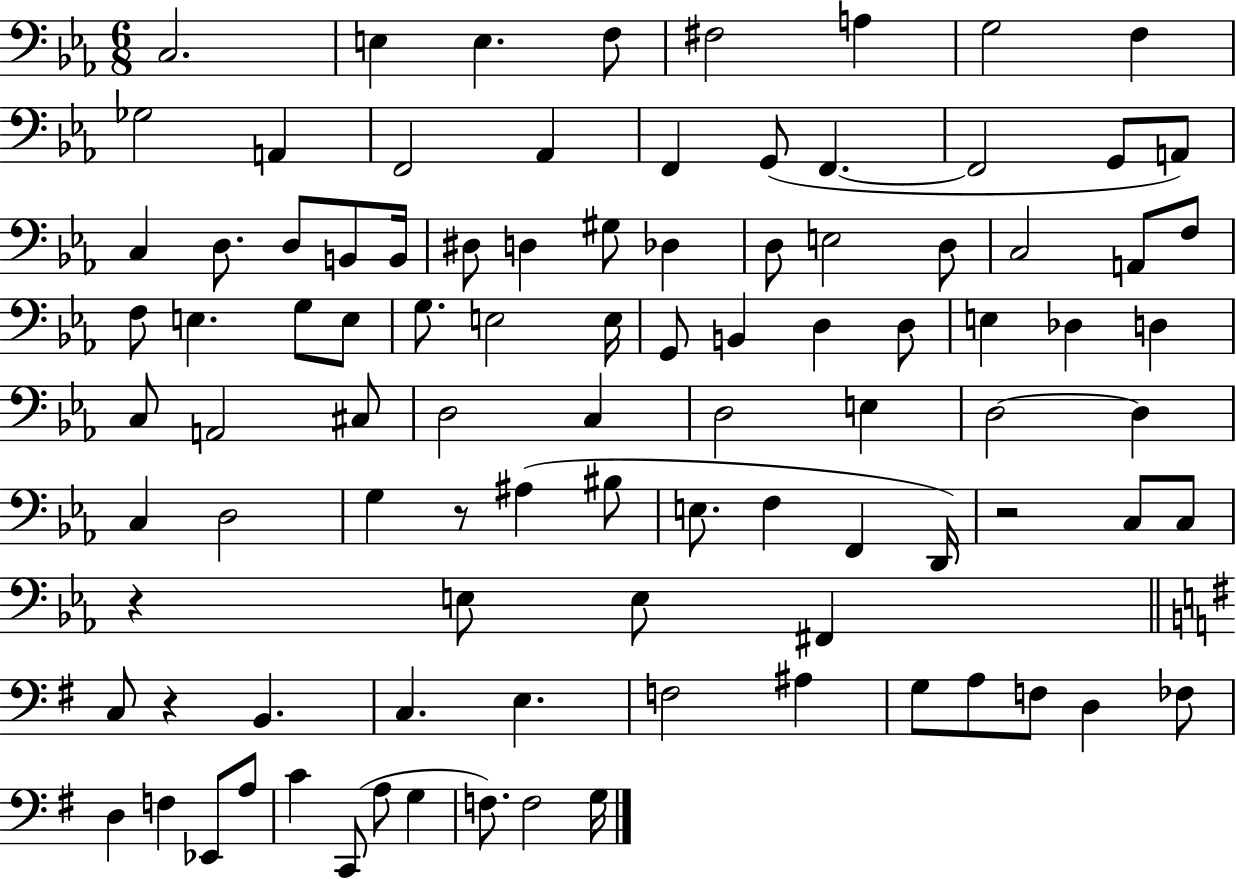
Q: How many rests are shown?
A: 4